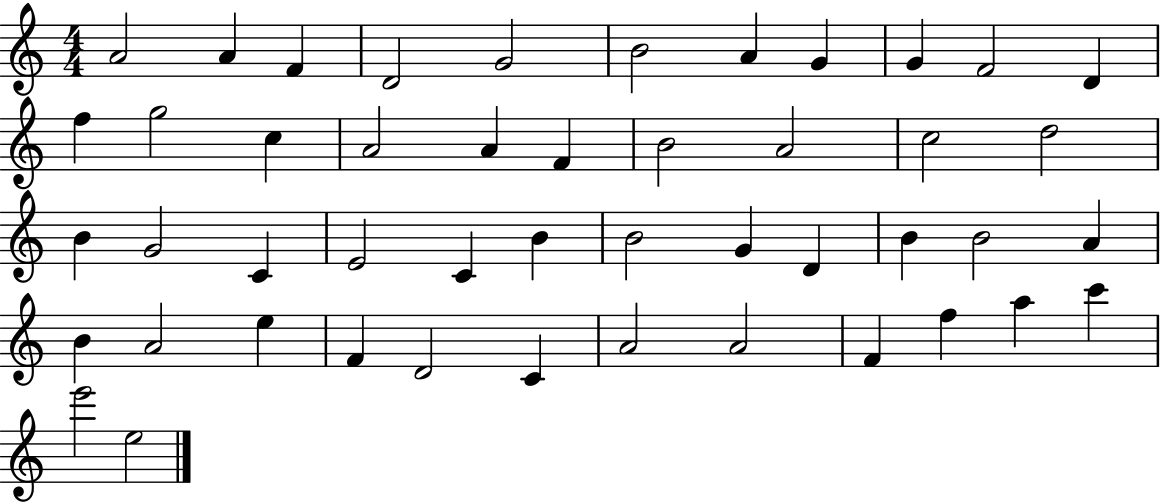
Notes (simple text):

A4/h A4/q F4/q D4/h G4/h B4/h A4/q G4/q G4/q F4/h D4/q F5/q G5/h C5/q A4/h A4/q F4/q B4/h A4/h C5/h D5/h B4/q G4/h C4/q E4/h C4/q B4/q B4/h G4/q D4/q B4/q B4/h A4/q B4/q A4/h E5/q F4/q D4/h C4/q A4/h A4/h F4/q F5/q A5/q C6/q E6/h E5/h